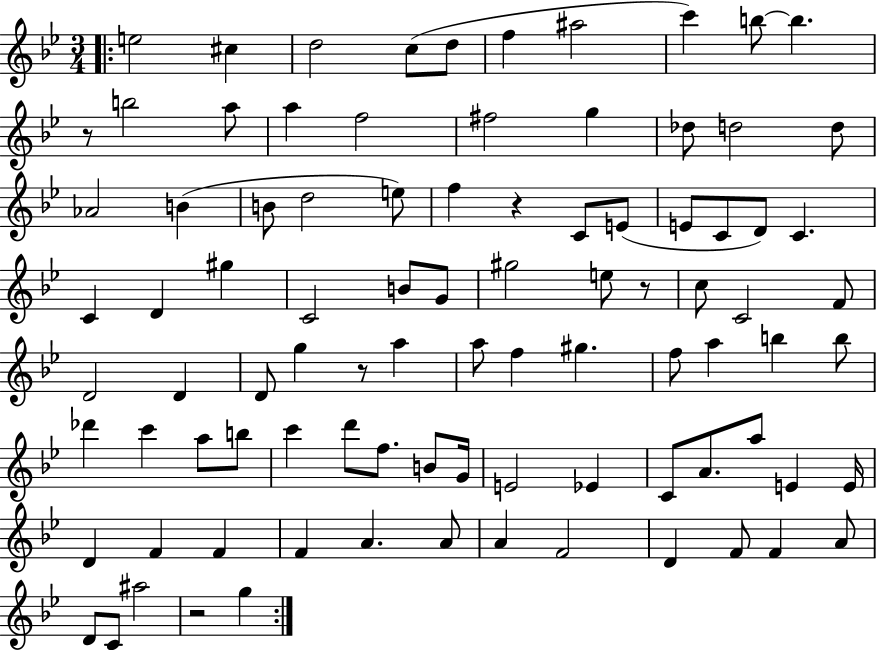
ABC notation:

X:1
T:
M:3/4
L:1/8
K:Bb
|: =e4 ^c2 | d4 (c d | f2 ^a4 | c'2) =b- =b3 |
z =b4 a | a2 f4 | ^f4 g2 | _d =d4 =d |
_A4 (=B2 | =B d4 =e) | f2 z2 C (=E | =E C D) C3 |
C2 D2 ^g2 | C4 =B G | ^g4 =e z | c C4 F |
D4 D2 | D g2 z a2 | a f2 ^g3 | f a2 =b2 =b |
_d'2 c'2 a =b | c'2 d' f3/2 =B G/2 | =E4 _E2 | C A3/2 a =E2 =E/2 |
D2 F2 F2 | F2 A3 A | A2 F4 | D2 F F2 A |
D C ^a4 | z4 g2 :|